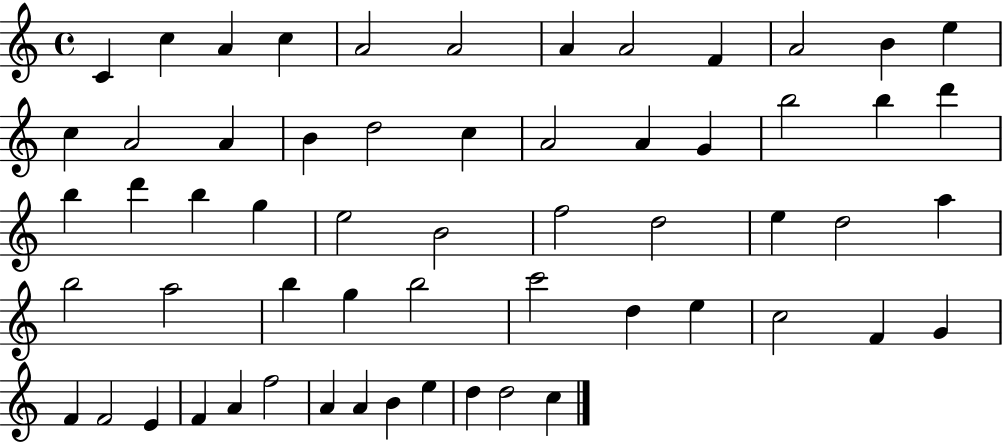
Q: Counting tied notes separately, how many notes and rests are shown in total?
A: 59